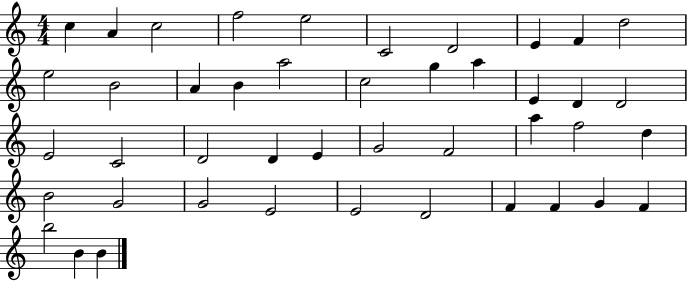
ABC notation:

X:1
T:
M:4/4
L:1/8
K:C
c2 A2 c4 | f4 e4 | C4 D4 | E2 F2 d4 |
e4 B4 | A2 B2 a4 | c4 g2 a2 | E2 D2 D4 |
E4 C4 | D4 D2 E2 | G4 F4 | a2 f4 d2 |
B4 G4 | G4 E4 | E4 D4 | F2 F2 G2 F2 |
b4 B2 B2 |]